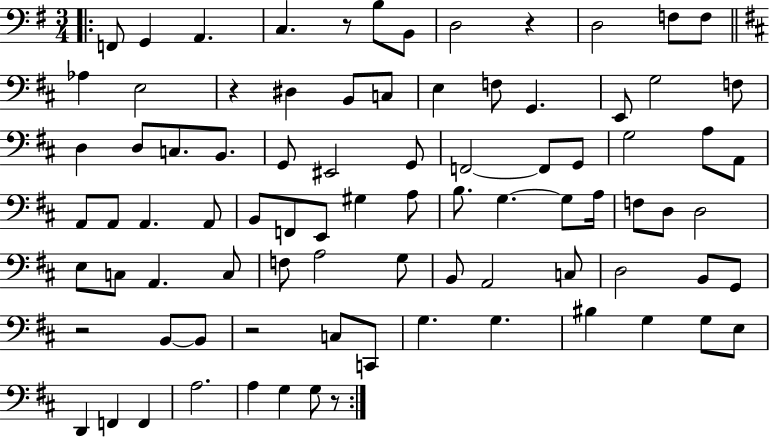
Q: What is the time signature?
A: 3/4